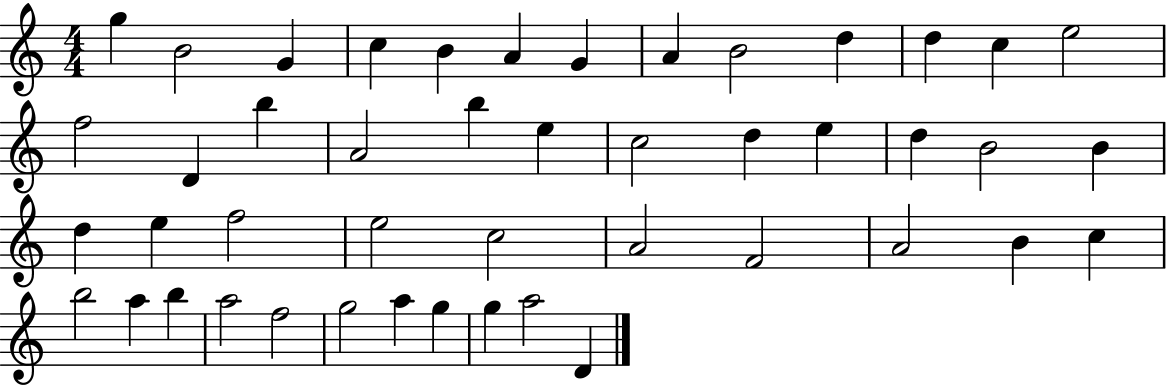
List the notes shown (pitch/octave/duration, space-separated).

G5/q B4/h G4/q C5/q B4/q A4/q G4/q A4/q B4/h D5/q D5/q C5/q E5/h F5/h D4/q B5/q A4/h B5/q E5/q C5/h D5/q E5/q D5/q B4/h B4/q D5/q E5/q F5/h E5/h C5/h A4/h F4/h A4/h B4/q C5/q B5/h A5/q B5/q A5/h F5/h G5/h A5/q G5/q G5/q A5/h D4/q